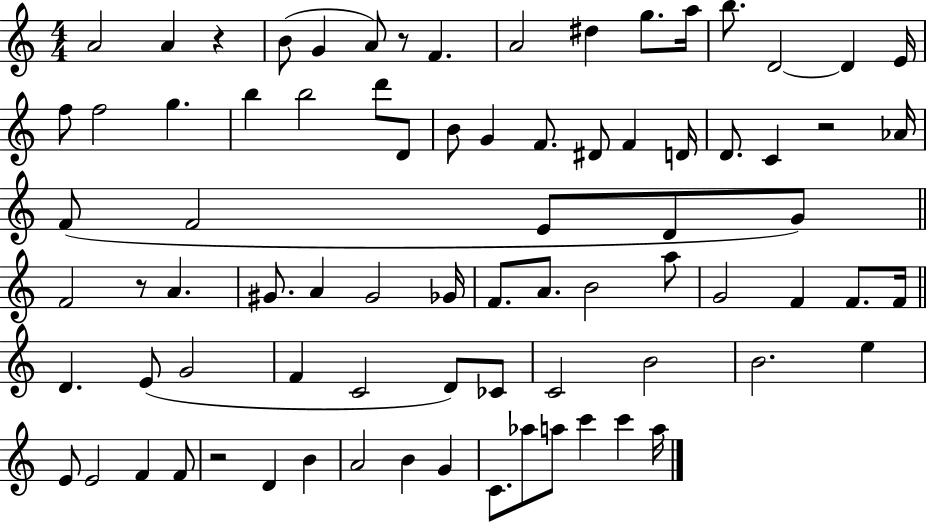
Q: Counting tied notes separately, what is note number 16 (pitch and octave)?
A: F5